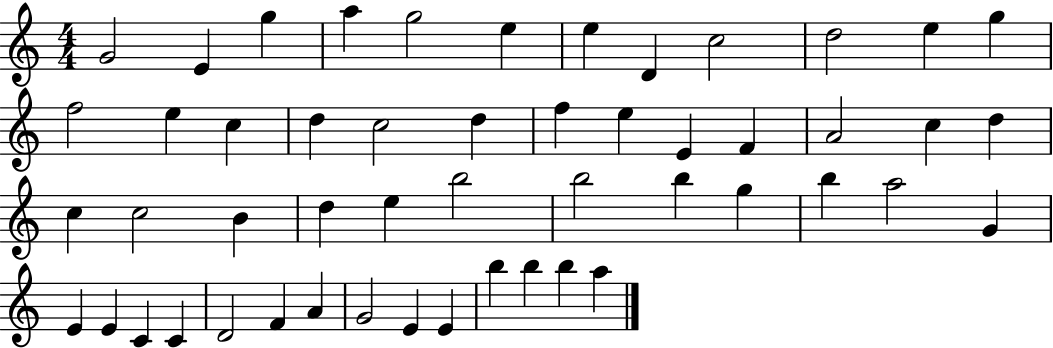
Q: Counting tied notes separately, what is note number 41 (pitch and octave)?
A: C4